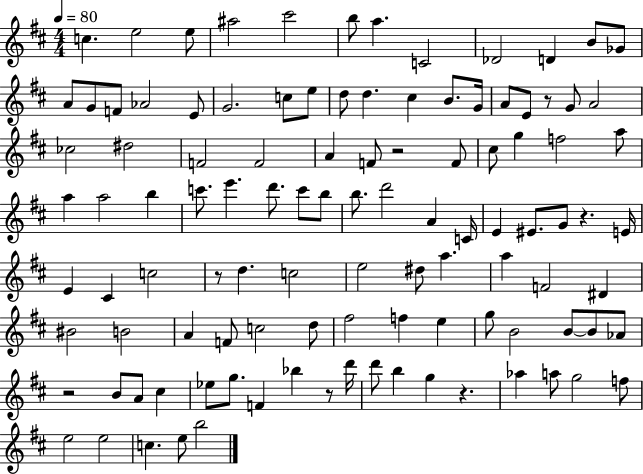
{
  \clef treble
  \numericTimeSignature
  \time 4/4
  \key d \major
  \tempo 4 = 80
  c''4. e''2 e''8 | ais''2 cis'''2 | b''8 a''4. c'2 | des'2 d'4 b'8 ges'8 | \break a'8 g'8 f'8 aes'2 e'8 | g'2. c''8 e''8 | d''8 d''4. cis''4 b'8. g'16 | a'8 e'8 r8 g'8 a'2 | \break ces''2 dis''2 | f'2 f'2 | a'4 f'8 r2 f'8 | cis''8 g''4 f''2 a''8 | \break a''4 a''2 b''4 | c'''8. e'''4. d'''8. c'''8 b''8 | b''8. d'''2 a'4 c'16 | e'4 eis'8. g'8 r4. e'16 | \break e'4 cis'4 c''2 | r8 d''4. c''2 | e''2 dis''8 a''4. | a''4 f'2 dis'4 | \break bis'2 b'2 | a'4 f'8 c''2 d''8 | fis''2 f''4 e''4 | g''8 b'2 b'8~ b'8 aes'8 | \break r2 b'8 a'8 cis''4 | ees''8 g''8. f'4 bes''4 r8 d'''16 | d'''8 b''4 g''4 r4. | aes''4 a''8 g''2 f''8 | \break e''2 e''2 | c''4. e''8 b''2 | \bar "|."
}